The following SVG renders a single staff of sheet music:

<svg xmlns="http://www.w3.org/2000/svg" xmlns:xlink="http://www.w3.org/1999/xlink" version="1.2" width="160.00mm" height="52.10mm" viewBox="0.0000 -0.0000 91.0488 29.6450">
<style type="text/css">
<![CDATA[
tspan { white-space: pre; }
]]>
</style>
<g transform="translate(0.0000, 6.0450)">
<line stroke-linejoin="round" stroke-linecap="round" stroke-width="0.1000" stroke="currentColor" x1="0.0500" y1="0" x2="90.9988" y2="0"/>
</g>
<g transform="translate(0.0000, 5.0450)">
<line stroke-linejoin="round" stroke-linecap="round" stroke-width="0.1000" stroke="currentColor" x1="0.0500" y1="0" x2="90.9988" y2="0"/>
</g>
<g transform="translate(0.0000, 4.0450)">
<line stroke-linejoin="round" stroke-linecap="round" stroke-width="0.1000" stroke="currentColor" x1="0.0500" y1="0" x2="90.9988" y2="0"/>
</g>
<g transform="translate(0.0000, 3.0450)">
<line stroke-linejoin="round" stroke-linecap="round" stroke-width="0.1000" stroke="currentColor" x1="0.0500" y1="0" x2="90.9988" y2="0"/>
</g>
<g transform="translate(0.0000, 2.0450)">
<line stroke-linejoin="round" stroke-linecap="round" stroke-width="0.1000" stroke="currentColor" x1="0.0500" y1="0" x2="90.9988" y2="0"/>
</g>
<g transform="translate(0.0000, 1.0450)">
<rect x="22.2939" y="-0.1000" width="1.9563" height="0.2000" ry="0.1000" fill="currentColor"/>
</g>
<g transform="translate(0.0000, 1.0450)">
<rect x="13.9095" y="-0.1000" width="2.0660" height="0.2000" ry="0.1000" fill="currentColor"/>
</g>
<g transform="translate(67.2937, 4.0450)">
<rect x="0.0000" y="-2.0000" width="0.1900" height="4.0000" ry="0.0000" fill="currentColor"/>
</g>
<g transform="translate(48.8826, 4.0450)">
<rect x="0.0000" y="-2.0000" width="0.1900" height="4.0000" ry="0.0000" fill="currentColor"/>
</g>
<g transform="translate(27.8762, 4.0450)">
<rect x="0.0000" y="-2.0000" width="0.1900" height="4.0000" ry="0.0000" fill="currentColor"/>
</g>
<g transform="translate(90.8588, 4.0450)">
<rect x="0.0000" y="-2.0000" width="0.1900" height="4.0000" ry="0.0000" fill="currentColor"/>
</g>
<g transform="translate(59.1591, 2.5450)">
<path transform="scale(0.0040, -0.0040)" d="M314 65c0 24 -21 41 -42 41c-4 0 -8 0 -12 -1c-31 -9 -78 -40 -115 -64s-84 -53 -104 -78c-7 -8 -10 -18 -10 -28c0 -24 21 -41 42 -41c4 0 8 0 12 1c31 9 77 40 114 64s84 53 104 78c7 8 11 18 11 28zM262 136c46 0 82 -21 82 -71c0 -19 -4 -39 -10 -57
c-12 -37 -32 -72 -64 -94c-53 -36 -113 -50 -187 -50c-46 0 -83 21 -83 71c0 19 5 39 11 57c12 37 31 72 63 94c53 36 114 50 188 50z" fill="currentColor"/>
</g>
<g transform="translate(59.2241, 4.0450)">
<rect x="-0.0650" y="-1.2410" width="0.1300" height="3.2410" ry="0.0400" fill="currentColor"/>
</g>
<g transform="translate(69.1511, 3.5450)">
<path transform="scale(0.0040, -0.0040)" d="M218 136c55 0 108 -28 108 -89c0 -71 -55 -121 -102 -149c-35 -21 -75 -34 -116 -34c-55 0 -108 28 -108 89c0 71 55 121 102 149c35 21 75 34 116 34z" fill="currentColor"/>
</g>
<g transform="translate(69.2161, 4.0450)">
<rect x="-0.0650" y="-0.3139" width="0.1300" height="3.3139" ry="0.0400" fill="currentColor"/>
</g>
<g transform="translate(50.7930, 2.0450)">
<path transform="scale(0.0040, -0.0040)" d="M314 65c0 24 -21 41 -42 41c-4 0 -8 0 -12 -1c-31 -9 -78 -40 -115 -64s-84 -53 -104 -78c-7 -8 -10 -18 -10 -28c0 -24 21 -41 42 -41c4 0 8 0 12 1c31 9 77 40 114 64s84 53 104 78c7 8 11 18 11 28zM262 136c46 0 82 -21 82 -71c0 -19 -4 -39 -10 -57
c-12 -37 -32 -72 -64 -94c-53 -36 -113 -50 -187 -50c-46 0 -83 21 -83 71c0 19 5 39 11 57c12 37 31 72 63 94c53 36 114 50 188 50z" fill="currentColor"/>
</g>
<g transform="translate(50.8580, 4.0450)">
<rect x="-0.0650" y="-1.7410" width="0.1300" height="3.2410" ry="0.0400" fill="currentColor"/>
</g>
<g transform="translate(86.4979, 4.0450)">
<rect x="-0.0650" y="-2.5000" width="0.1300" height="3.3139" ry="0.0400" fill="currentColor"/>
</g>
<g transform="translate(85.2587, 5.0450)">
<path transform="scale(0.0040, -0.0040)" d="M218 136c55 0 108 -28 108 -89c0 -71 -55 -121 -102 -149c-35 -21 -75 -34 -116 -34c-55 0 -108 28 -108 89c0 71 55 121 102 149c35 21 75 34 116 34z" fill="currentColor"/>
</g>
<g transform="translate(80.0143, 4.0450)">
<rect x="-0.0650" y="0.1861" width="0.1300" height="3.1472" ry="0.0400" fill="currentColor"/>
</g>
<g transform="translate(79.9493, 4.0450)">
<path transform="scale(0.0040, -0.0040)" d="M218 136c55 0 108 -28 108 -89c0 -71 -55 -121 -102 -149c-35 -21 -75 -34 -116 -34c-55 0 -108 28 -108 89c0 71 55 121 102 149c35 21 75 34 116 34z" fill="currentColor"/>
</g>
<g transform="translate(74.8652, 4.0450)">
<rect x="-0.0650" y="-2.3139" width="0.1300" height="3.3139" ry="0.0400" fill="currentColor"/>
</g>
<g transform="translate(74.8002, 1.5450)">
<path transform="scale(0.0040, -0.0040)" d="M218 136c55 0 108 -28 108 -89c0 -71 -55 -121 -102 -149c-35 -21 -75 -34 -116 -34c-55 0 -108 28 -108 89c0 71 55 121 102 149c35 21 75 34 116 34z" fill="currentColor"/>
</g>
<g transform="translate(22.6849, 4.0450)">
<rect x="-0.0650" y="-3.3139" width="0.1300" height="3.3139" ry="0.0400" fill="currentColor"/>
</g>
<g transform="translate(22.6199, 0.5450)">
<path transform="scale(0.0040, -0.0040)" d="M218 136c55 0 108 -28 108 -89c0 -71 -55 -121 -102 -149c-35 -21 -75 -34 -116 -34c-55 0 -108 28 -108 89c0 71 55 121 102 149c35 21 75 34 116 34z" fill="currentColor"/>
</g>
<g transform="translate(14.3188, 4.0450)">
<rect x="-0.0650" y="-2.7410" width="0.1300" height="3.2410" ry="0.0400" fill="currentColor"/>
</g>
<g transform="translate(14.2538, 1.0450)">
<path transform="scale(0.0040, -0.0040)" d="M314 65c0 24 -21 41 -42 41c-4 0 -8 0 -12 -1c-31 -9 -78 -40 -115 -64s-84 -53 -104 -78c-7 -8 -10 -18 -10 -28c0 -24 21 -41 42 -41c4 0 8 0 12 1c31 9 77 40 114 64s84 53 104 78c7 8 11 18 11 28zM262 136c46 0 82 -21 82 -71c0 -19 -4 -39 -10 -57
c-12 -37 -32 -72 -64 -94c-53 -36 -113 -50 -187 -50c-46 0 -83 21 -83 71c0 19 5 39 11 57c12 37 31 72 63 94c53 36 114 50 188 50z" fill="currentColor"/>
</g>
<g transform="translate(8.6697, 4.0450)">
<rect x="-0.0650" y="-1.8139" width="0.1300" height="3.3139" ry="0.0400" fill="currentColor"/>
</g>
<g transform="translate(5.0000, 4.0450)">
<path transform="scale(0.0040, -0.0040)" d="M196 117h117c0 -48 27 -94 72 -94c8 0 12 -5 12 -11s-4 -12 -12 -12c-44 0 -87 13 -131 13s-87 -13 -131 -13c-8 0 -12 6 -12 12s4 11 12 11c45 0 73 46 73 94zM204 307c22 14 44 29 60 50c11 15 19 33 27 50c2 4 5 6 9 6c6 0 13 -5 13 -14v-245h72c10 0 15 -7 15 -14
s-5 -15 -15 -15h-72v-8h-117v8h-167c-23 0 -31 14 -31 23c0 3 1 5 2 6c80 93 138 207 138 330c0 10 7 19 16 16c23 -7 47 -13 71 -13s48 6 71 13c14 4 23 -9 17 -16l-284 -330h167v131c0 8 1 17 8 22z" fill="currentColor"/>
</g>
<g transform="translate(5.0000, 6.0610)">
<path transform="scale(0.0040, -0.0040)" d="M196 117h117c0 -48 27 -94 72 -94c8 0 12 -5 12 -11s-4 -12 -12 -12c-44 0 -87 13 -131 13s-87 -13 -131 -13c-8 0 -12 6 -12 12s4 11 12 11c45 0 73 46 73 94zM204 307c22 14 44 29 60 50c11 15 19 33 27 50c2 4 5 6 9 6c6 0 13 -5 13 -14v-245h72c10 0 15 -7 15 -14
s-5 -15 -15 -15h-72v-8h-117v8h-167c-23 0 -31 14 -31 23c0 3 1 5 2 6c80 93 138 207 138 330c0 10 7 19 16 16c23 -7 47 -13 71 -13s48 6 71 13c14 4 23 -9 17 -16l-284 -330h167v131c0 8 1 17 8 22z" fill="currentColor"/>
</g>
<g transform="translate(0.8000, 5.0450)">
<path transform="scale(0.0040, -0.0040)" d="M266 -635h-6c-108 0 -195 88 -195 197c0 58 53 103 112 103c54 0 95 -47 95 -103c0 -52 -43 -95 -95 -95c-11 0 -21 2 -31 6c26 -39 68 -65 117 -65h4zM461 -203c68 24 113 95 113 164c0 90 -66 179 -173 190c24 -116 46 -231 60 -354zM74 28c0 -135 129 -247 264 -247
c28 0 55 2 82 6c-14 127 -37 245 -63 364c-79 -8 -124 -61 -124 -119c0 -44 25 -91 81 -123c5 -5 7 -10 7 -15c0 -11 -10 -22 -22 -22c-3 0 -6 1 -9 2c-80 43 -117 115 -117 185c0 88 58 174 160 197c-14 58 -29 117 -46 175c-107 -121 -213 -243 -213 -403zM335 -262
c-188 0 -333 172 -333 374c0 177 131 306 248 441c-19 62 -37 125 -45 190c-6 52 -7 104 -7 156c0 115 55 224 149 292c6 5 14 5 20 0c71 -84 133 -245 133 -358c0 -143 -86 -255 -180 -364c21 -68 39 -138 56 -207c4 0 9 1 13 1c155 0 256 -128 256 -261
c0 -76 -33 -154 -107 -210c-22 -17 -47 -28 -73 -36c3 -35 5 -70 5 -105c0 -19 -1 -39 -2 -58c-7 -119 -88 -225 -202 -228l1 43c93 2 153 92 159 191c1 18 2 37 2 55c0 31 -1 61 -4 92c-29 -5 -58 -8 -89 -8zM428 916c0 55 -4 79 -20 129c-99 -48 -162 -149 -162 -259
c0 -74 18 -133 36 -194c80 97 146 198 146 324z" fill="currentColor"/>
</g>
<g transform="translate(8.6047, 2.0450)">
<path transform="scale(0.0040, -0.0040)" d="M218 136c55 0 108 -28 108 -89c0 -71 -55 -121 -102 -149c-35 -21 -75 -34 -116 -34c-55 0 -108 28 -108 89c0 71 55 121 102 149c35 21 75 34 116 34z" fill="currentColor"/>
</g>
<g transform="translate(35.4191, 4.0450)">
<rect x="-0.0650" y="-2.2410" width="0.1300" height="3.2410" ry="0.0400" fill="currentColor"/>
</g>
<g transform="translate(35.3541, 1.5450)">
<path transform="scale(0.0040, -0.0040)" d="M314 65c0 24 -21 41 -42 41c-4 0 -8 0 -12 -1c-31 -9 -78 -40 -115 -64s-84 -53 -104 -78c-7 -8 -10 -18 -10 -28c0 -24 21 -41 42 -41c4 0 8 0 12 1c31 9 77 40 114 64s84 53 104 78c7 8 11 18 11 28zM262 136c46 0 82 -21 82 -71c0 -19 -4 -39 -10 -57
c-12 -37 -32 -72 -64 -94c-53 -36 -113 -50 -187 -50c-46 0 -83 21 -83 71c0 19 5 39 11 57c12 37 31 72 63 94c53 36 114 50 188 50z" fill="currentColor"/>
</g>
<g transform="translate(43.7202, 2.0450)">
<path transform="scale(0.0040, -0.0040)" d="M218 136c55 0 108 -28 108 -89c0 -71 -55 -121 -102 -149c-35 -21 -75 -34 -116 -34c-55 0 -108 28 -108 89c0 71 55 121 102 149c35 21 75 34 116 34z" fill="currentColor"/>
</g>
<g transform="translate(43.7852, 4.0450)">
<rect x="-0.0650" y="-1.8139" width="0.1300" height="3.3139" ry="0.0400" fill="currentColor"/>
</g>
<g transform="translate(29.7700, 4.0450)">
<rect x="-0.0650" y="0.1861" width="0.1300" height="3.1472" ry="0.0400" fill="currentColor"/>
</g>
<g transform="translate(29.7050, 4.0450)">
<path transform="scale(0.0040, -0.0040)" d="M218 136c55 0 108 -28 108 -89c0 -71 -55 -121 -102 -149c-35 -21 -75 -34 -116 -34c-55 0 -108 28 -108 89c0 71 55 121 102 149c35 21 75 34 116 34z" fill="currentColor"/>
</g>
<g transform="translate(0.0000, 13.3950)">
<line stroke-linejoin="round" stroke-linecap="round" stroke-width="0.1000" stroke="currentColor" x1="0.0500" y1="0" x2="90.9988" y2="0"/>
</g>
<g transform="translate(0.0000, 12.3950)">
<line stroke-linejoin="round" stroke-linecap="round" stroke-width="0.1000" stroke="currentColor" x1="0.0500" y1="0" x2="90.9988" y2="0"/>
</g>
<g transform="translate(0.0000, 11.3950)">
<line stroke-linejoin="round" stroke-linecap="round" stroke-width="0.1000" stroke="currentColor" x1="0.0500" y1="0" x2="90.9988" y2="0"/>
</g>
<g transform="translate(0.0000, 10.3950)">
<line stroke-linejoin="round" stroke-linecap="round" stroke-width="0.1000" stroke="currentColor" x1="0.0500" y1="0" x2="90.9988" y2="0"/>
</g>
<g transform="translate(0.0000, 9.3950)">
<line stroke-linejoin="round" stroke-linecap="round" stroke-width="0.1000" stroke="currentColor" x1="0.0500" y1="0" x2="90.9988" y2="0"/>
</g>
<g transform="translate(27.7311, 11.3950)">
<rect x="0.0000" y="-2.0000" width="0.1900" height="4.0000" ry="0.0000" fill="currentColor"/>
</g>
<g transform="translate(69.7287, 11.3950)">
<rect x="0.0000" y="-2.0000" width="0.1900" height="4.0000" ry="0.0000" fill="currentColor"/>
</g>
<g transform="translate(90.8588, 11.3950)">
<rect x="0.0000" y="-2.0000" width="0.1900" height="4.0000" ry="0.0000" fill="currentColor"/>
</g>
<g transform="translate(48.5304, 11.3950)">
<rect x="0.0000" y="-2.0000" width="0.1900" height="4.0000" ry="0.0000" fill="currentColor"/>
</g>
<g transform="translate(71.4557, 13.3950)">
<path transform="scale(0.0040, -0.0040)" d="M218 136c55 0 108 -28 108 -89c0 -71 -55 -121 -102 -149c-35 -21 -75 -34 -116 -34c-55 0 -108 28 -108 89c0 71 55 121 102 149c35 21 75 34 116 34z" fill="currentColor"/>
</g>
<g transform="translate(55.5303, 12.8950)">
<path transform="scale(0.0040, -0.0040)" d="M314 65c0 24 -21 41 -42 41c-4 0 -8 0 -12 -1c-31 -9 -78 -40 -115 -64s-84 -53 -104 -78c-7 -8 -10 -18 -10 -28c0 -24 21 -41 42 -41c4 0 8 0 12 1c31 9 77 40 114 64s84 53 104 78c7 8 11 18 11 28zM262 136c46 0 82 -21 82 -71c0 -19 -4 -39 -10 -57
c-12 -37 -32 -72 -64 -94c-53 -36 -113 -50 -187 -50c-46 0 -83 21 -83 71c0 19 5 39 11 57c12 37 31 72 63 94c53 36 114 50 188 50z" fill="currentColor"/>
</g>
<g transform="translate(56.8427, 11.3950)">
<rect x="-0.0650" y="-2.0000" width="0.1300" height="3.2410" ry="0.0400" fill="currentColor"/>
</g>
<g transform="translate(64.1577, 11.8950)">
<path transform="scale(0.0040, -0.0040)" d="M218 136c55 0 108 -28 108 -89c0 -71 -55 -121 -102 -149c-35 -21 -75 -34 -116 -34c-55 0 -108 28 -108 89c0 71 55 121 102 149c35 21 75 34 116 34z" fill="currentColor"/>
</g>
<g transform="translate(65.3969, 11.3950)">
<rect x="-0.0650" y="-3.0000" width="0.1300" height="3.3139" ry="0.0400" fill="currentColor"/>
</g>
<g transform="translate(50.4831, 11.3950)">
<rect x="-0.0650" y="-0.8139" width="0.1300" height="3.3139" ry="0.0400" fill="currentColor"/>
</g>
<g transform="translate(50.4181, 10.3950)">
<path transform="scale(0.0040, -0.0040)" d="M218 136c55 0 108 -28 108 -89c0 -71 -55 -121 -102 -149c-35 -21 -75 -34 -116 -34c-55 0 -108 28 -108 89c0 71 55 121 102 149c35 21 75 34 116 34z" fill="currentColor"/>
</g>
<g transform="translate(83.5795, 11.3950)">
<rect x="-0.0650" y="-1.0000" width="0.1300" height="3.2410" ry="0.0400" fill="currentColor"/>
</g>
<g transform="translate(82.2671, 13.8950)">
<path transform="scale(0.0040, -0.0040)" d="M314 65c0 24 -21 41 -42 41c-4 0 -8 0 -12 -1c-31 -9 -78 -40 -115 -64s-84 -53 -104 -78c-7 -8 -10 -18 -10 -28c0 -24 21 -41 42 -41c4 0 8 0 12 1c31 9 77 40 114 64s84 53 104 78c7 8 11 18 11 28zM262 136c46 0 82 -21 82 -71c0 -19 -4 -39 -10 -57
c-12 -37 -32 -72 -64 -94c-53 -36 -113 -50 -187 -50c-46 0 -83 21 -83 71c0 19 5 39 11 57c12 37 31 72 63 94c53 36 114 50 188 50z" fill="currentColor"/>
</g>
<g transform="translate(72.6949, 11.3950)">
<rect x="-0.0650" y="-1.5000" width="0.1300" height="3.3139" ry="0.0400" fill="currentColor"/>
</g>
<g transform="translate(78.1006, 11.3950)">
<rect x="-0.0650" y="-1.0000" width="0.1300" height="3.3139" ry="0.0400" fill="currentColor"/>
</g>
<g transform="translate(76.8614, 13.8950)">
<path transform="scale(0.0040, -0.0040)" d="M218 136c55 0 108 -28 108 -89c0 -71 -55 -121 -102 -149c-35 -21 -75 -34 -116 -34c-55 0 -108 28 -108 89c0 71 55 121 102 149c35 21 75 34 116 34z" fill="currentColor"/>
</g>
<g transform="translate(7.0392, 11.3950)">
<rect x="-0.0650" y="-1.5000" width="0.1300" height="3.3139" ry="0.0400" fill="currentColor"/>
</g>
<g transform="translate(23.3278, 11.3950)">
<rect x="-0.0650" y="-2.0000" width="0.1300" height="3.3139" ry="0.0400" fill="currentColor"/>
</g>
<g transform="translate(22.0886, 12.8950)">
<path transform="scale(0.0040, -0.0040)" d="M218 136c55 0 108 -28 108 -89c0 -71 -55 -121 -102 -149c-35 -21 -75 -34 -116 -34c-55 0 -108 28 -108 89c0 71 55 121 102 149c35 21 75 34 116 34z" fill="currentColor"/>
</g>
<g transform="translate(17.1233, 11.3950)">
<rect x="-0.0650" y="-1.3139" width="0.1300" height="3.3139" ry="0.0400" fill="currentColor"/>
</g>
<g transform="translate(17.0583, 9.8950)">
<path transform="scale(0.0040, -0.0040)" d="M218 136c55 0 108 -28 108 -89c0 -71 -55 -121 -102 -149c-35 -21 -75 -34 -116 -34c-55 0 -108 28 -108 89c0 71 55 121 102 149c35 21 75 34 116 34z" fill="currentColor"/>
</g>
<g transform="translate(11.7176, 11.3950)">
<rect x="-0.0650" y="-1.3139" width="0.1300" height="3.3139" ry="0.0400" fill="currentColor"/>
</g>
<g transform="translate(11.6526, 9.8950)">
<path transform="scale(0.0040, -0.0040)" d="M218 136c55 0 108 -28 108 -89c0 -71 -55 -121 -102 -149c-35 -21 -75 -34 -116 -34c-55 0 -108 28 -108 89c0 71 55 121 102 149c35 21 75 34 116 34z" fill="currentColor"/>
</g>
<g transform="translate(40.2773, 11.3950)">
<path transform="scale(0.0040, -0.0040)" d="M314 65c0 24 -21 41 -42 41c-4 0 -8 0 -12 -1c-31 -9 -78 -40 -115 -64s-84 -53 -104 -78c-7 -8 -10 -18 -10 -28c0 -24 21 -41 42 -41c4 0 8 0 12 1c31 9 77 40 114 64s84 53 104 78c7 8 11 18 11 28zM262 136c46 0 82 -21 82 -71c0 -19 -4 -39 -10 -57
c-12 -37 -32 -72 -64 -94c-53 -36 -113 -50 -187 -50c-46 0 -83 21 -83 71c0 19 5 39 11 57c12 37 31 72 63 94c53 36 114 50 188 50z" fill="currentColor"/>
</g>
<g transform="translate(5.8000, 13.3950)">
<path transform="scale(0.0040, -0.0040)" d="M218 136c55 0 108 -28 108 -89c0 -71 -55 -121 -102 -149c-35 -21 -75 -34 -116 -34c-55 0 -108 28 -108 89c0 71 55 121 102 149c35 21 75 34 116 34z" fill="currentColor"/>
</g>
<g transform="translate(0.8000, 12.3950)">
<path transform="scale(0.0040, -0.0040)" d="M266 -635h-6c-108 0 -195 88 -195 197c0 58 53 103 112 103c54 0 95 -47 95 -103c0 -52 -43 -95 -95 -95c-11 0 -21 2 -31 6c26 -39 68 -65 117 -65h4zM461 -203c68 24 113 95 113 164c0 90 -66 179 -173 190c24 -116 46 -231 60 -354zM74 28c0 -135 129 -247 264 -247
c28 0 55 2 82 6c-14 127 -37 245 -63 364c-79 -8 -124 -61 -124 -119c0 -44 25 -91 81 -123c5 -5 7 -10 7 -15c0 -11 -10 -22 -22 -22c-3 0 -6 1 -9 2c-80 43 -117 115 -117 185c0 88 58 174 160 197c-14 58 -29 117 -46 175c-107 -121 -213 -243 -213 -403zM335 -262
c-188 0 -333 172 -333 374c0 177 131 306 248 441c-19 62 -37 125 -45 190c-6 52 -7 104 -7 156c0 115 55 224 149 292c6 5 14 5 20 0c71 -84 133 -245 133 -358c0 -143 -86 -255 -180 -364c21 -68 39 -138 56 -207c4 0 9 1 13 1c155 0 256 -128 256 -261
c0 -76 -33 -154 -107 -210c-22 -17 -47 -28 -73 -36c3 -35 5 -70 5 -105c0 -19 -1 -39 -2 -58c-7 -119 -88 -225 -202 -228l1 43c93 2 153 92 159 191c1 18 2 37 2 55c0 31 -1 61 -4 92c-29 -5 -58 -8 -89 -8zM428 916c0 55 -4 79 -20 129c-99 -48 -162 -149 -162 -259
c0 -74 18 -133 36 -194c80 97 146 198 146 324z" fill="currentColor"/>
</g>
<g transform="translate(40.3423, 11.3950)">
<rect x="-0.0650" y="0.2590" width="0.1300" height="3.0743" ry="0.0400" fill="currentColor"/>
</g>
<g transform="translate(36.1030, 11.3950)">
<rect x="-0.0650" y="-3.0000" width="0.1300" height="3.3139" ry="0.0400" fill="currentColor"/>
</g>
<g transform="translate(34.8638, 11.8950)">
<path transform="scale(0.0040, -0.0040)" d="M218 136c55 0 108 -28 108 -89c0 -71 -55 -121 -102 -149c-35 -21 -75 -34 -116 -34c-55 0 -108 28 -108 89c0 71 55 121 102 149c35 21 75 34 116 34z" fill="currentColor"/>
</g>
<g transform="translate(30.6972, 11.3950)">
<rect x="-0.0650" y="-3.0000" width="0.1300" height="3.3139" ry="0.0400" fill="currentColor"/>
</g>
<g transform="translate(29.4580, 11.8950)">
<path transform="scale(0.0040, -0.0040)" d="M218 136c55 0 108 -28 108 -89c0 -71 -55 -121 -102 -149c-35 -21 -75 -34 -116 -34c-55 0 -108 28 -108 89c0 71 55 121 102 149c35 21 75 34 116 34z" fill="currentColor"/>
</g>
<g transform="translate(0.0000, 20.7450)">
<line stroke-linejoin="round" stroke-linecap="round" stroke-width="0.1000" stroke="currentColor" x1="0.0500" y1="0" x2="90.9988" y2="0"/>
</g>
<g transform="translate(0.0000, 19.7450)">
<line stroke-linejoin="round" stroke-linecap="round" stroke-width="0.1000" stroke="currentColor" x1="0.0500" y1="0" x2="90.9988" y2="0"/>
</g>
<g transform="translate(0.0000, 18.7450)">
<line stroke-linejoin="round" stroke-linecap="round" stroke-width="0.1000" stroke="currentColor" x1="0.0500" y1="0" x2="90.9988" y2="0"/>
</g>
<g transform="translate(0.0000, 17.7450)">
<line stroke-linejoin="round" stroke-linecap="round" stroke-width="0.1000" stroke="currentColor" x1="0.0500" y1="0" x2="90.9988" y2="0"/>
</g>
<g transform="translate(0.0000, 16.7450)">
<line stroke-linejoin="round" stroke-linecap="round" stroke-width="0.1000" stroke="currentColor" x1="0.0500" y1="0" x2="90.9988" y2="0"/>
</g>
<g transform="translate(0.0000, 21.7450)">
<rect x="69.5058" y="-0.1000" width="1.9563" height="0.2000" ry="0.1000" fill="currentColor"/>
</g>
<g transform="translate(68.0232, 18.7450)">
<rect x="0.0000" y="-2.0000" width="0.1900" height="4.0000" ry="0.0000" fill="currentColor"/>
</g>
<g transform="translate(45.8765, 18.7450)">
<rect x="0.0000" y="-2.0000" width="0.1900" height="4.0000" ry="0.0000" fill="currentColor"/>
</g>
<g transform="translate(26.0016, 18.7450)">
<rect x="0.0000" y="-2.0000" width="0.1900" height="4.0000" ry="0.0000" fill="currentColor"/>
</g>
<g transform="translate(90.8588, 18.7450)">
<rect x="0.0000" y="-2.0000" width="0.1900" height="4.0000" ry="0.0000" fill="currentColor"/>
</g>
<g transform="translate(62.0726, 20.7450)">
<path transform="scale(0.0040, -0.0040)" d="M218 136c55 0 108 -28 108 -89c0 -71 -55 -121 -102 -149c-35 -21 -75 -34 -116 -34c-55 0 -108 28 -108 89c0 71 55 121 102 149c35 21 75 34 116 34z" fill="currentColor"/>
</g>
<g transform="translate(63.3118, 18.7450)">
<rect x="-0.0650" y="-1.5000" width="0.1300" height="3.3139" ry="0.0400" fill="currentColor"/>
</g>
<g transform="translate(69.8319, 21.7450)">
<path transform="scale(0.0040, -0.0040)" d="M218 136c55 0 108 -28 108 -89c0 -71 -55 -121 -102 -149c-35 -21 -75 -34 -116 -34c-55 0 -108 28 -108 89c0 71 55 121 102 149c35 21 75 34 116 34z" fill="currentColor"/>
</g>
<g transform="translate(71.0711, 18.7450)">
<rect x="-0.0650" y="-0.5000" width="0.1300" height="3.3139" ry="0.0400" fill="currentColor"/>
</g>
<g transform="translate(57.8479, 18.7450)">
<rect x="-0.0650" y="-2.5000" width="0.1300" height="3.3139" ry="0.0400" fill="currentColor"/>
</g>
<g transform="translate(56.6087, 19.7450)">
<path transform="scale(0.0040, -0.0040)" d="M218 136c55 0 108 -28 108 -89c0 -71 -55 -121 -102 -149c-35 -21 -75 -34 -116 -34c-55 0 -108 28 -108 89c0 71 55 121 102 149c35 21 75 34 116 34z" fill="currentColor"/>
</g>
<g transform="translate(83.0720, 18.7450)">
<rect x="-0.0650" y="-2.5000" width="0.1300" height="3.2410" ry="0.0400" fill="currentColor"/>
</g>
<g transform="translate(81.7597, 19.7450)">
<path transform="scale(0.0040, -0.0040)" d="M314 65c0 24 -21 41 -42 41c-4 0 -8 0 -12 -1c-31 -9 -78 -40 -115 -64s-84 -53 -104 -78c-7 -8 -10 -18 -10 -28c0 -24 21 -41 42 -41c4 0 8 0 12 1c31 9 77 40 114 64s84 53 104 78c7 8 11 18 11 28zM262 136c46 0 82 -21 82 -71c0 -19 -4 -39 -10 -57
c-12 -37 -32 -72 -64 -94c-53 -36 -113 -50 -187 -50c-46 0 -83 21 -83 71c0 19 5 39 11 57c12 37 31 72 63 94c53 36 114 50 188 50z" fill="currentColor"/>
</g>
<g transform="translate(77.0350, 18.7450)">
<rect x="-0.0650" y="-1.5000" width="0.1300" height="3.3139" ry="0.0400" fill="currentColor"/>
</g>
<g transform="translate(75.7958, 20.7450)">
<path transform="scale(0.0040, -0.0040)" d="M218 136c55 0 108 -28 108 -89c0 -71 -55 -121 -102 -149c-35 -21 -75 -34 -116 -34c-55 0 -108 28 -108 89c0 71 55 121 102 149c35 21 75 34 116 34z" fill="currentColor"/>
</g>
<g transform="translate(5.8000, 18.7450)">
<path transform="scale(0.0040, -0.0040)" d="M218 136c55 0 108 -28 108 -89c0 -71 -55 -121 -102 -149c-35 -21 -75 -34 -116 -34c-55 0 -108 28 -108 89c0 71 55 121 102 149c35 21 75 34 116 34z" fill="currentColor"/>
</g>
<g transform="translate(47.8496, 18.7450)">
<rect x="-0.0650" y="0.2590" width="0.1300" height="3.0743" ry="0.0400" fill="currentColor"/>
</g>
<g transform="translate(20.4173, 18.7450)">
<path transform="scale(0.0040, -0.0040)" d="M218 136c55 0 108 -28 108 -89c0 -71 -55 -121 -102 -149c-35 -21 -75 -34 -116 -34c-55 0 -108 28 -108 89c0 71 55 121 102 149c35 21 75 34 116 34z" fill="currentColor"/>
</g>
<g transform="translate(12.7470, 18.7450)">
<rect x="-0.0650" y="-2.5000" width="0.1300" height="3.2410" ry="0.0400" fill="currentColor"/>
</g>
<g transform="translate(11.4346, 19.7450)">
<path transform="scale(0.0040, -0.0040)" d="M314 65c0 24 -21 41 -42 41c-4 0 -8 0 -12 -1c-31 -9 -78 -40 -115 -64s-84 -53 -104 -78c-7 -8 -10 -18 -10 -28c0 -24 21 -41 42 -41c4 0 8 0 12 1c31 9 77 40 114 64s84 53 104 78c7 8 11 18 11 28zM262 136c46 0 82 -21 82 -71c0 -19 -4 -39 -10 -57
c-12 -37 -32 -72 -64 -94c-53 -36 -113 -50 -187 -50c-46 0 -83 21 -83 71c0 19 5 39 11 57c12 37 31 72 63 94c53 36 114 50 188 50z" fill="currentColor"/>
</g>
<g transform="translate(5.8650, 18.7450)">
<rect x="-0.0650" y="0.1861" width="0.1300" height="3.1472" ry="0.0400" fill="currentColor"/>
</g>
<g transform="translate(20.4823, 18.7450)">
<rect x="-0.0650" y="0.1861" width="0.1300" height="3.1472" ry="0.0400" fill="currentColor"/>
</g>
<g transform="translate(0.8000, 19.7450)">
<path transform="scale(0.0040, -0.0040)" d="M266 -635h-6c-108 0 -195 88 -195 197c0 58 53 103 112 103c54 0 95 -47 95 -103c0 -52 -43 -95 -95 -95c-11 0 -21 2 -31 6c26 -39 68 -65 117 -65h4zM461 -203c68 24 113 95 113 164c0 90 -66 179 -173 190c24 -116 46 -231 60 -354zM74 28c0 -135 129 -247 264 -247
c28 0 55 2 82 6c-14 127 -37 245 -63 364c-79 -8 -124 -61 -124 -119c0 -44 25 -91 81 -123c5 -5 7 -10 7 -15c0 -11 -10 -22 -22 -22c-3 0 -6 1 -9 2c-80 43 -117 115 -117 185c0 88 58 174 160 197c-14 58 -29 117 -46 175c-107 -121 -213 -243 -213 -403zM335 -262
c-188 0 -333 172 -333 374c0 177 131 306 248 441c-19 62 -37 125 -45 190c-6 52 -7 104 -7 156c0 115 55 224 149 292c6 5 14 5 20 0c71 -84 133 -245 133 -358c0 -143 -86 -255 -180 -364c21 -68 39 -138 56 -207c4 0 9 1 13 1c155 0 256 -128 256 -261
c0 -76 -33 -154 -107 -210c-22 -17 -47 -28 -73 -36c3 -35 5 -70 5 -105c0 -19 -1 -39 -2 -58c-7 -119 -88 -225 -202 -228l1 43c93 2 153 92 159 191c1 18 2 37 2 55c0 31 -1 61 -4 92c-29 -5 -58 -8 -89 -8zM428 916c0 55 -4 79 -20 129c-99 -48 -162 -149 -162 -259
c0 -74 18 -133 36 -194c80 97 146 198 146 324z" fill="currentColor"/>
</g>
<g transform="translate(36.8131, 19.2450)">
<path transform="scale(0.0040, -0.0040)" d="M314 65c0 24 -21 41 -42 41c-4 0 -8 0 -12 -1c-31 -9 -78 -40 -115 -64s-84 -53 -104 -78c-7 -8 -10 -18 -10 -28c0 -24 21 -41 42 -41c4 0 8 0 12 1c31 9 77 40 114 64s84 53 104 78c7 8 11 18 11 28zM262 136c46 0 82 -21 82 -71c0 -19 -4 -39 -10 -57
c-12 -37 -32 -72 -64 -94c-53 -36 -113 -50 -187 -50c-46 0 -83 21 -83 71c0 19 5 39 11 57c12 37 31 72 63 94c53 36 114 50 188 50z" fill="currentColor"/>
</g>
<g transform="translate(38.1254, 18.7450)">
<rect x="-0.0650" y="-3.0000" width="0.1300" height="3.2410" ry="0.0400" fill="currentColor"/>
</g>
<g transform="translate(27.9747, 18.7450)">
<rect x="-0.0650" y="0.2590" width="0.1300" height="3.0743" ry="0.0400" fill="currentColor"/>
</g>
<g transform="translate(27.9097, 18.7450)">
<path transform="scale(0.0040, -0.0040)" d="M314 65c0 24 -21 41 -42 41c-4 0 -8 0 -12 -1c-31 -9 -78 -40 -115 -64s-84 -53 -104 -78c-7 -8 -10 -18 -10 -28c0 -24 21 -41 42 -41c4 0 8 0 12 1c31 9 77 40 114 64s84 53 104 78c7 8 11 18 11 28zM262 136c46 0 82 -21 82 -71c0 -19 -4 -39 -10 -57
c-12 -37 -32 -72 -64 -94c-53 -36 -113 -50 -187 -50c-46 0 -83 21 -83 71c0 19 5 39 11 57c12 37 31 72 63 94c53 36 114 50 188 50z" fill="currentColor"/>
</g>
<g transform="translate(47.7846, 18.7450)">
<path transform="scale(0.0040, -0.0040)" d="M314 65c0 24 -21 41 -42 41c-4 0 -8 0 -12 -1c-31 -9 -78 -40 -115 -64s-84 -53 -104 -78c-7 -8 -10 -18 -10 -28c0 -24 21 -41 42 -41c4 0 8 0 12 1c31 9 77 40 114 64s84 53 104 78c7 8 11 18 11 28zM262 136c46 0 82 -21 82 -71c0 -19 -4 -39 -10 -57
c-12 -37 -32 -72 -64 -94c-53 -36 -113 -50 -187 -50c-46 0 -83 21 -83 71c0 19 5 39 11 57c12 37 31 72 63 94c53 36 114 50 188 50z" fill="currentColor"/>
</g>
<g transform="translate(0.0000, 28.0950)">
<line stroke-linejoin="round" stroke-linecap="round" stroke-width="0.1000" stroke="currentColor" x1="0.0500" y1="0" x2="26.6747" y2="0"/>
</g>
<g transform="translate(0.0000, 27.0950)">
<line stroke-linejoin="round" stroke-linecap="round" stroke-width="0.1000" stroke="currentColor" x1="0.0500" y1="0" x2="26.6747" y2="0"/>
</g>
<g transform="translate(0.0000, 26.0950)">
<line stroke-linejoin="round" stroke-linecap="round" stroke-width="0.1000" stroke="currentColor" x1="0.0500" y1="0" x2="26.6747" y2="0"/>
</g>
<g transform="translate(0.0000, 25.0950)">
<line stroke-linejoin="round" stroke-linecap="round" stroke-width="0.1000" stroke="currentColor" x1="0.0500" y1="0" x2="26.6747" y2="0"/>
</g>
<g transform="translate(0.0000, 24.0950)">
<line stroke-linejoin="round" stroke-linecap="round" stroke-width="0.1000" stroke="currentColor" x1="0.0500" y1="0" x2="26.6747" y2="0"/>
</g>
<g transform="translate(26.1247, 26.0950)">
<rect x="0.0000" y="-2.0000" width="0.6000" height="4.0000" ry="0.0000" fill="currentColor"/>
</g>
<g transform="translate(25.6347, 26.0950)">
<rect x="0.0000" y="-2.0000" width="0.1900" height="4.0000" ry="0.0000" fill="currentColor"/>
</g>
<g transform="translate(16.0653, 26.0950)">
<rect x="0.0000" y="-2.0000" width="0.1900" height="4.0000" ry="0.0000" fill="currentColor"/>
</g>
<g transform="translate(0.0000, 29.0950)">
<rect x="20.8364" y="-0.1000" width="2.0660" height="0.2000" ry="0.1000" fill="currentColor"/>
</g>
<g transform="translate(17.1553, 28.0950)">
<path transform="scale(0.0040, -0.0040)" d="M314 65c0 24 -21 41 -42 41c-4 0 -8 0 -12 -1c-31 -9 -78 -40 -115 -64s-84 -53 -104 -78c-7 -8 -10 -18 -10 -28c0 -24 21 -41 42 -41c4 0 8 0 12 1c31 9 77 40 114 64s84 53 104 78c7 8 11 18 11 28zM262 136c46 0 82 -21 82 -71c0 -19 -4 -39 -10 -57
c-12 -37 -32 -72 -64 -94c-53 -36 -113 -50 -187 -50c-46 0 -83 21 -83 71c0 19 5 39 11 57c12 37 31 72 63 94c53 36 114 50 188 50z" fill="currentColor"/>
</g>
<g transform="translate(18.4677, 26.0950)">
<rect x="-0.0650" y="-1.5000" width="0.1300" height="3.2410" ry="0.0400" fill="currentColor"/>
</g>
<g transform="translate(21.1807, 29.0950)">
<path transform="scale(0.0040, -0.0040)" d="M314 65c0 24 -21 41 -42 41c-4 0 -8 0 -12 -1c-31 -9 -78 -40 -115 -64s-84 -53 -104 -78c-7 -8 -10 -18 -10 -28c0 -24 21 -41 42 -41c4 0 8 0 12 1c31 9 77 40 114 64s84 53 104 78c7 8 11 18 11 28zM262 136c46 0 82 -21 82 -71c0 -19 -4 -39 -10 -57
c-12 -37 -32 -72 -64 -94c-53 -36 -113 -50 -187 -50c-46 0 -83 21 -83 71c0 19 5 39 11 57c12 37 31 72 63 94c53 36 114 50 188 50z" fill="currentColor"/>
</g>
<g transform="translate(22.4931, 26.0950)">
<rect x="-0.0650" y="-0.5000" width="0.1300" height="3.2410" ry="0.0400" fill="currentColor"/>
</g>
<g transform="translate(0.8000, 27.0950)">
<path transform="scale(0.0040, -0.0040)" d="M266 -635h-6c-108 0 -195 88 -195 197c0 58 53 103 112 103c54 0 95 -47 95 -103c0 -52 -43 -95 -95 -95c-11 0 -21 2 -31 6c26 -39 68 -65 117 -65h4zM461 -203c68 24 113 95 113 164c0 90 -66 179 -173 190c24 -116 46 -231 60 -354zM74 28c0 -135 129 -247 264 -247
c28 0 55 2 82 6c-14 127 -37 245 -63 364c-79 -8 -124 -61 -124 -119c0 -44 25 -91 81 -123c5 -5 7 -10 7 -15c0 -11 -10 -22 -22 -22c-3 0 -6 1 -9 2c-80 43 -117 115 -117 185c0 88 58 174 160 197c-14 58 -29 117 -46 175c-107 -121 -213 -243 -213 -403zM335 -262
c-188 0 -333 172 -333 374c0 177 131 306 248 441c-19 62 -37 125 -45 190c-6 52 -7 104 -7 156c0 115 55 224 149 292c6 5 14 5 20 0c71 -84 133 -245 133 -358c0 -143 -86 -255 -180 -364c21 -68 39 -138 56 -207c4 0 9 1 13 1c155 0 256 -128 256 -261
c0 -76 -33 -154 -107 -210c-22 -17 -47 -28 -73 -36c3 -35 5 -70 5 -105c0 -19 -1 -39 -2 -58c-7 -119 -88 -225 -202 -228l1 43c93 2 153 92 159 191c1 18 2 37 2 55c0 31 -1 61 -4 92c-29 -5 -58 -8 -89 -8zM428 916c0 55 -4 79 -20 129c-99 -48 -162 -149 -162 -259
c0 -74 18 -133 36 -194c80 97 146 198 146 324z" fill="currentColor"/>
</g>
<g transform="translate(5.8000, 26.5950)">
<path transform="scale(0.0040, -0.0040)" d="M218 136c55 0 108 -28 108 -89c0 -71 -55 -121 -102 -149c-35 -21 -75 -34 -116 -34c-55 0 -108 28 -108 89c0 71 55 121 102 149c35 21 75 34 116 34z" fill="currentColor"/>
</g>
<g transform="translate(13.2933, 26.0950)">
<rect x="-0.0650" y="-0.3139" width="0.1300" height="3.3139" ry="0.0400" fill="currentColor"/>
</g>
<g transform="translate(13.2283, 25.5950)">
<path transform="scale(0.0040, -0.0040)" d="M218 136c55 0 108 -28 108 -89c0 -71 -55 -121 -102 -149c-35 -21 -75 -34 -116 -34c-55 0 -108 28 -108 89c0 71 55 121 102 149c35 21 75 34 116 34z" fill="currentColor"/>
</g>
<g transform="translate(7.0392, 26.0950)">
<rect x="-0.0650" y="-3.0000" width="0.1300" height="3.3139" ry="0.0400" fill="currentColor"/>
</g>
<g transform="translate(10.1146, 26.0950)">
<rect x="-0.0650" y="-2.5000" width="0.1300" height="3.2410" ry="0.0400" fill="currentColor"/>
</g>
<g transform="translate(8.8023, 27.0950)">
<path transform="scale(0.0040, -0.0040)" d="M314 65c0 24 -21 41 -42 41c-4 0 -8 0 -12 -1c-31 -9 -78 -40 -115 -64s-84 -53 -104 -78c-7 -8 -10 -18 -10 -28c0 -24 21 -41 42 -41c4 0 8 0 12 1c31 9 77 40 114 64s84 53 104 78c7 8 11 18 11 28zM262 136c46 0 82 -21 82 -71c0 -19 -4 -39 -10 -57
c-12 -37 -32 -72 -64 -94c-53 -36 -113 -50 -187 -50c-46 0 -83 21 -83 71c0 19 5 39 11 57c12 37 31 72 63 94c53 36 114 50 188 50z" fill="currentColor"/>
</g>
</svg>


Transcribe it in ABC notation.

X:1
T:
M:4/4
L:1/8
K:C
f2 a4 b2 | B2 g4 f2 | f4 e4 | c2 g2 B2 G2 |
E2 e2 e2 F2 | A2 A2 B4 | d2 F4 A2 | E2 D2 D4 |
B2 G4 B2 | B4 A4 | B4 G2 E2 | C2 E2 G4 |
A2 G4 c2 | E4 C4 |]